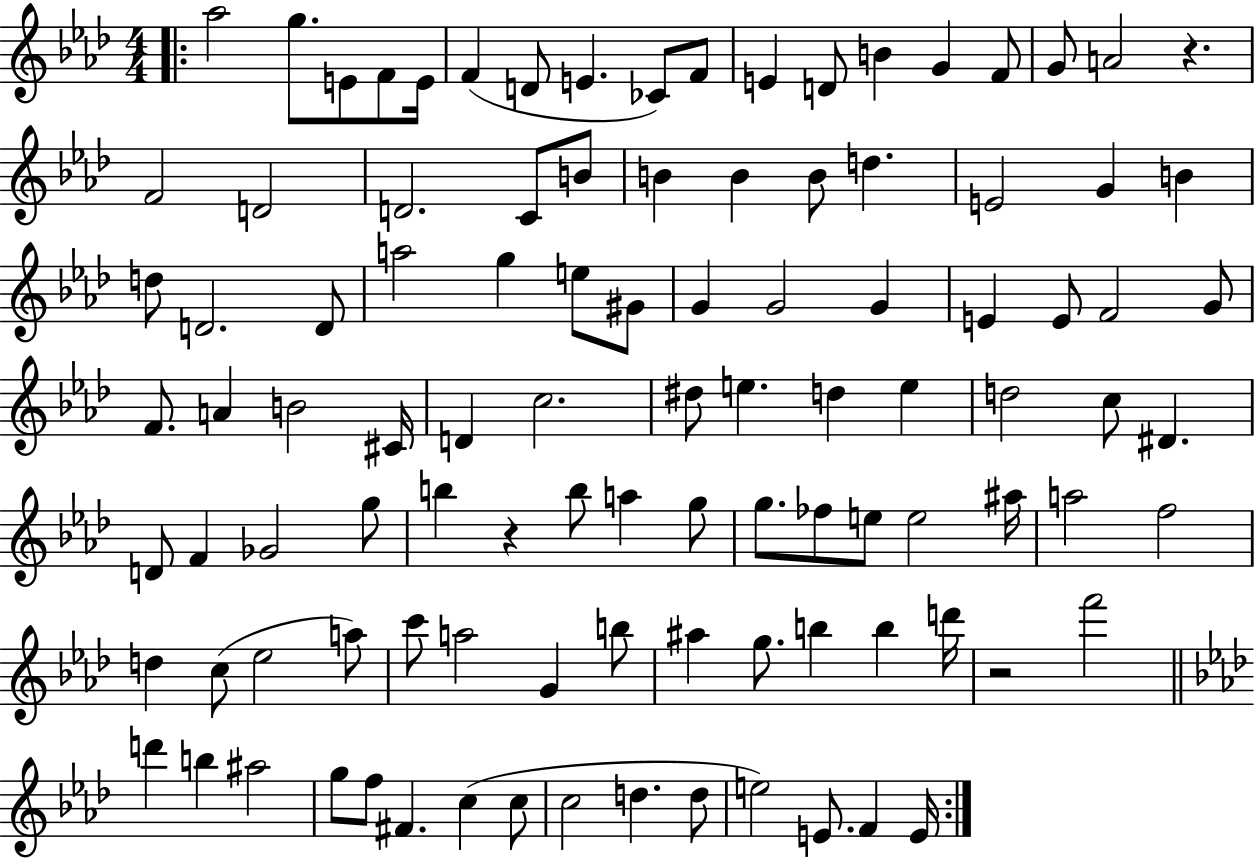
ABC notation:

X:1
T:
M:4/4
L:1/8
K:Ab
|: a4 g3/2 =E F =E/2 | (F2 =D =E3 _C) F | =E2 =D =B2 G2 F | G =A4 z3 |
F4 =D4 | =D6 C =B | =B2 =B2 =B =d3 | =E4 G2 =B2 |
=d =D6 =D | =a4 g2 =e ^G | G2 G4 G2 | =E2 =E F4 G |
F3/2 =A2 =B4 ^C/2 | =D2 c6 | ^d =e3 =d2 =e2 | =d4 c ^D3 |
=D F2 _G4 =g | =b2 z2 =b =a2 g | g3/2 _f =e =e4 ^a/2 | =a4 f4 |
=d2 (c e4 =a) | c' =a4 G2 =b | ^a2 g3/2 =b2 =b2 =d'/2 | z4 f'4 ||
K:Ab
=d'2 =b2 ^a4 | g f ^F3 (c2 c | c4 =d3 =d | =e4) =E3/2 F2 =E/2 :|